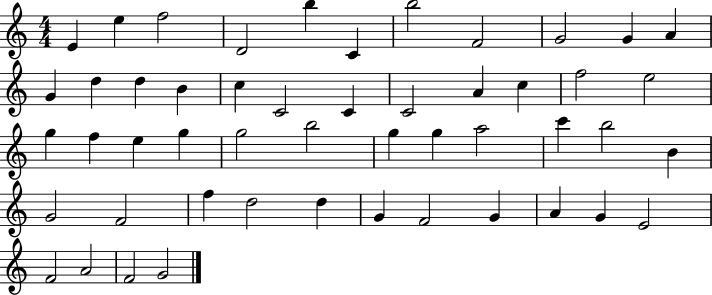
{
  \clef treble
  \numericTimeSignature
  \time 4/4
  \key c \major
  e'4 e''4 f''2 | d'2 b''4 c'4 | b''2 f'2 | g'2 g'4 a'4 | \break g'4 d''4 d''4 b'4 | c''4 c'2 c'4 | c'2 a'4 c''4 | f''2 e''2 | \break g''4 f''4 e''4 g''4 | g''2 b''2 | g''4 g''4 a''2 | c'''4 b''2 b'4 | \break g'2 f'2 | f''4 d''2 d''4 | g'4 f'2 g'4 | a'4 g'4 e'2 | \break f'2 a'2 | f'2 g'2 | \bar "|."
}